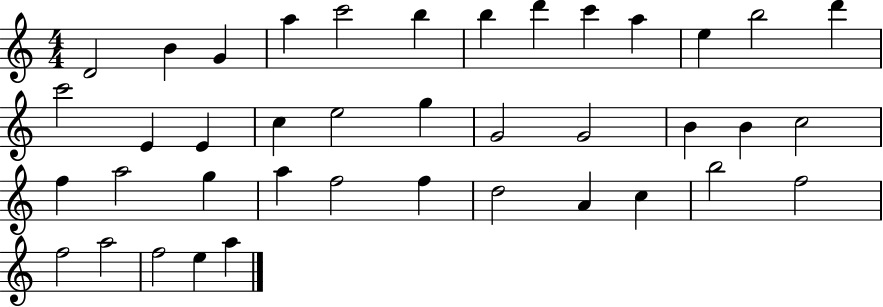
{
  \clef treble
  \numericTimeSignature
  \time 4/4
  \key c \major
  d'2 b'4 g'4 | a''4 c'''2 b''4 | b''4 d'''4 c'''4 a''4 | e''4 b''2 d'''4 | \break c'''2 e'4 e'4 | c''4 e''2 g''4 | g'2 g'2 | b'4 b'4 c''2 | \break f''4 a''2 g''4 | a''4 f''2 f''4 | d''2 a'4 c''4 | b''2 f''2 | \break f''2 a''2 | f''2 e''4 a''4 | \bar "|."
}